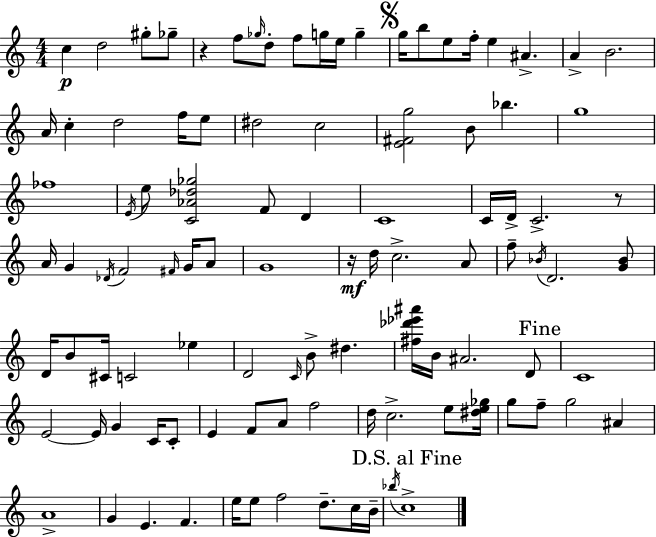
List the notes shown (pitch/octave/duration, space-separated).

C5/q D5/h G#5/e Gb5/e R/q F5/e {Gb5/s} D5/e F5/e G5/s E5/s G5/q G5/s B5/e E5/e F5/s E5/q A#4/q. A4/q B4/h. A4/s C5/q D5/h F5/s E5/e D#5/h C5/h [E4,F#4,G5]/h B4/e Bb5/q. G5/w Fb5/w {E4/s} E5/e [C4,Ab4,Db5,Gb5]/h F4/e D4/q C4/w C4/s D4/s C4/h. R/e A4/s G4/q {Db4/s} F4/h {F#4/s} G4/s A4/e G4/w R/s D5/s C5/h. A4/e F5/e {Bb4/s} D4/h. [G4,Bb4]/e D4/s B4/e C#4/s C4/h Eb5/q D4/h {C4/s} B4/e D#5/q. [F#5,Db6,Eb6,A#6]/s B4/s A#4/h. D4/e C4/w E4/h E4/s G4/q C4/s C4/e E4/q F4/e A4/e F5/h D5/s C5/h. E5/e [D#5,E5,Gb5]/s G5/e F5/e G5/h A#4/q A4/w G4/q E4/q. F4/q. E5/s E5/e F5/h D5/e. C5/s B4/s {Bb5/s} C5/w